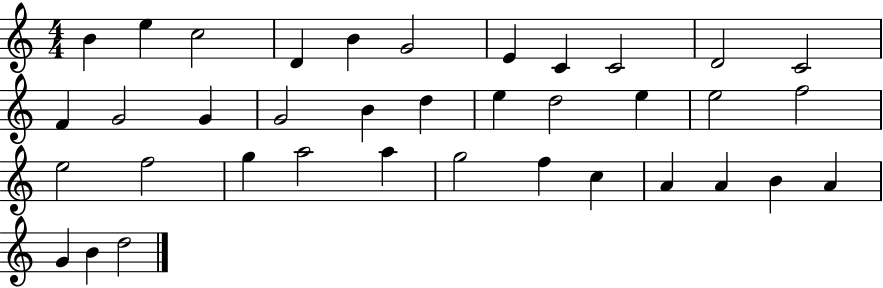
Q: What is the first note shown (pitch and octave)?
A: B4